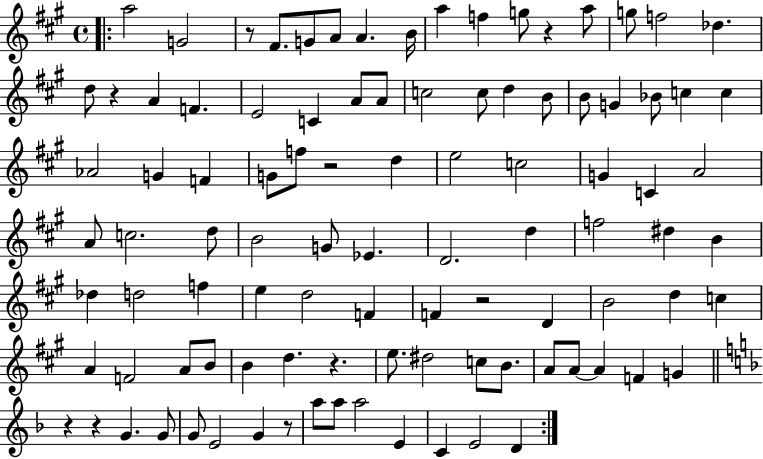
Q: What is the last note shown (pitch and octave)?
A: D4